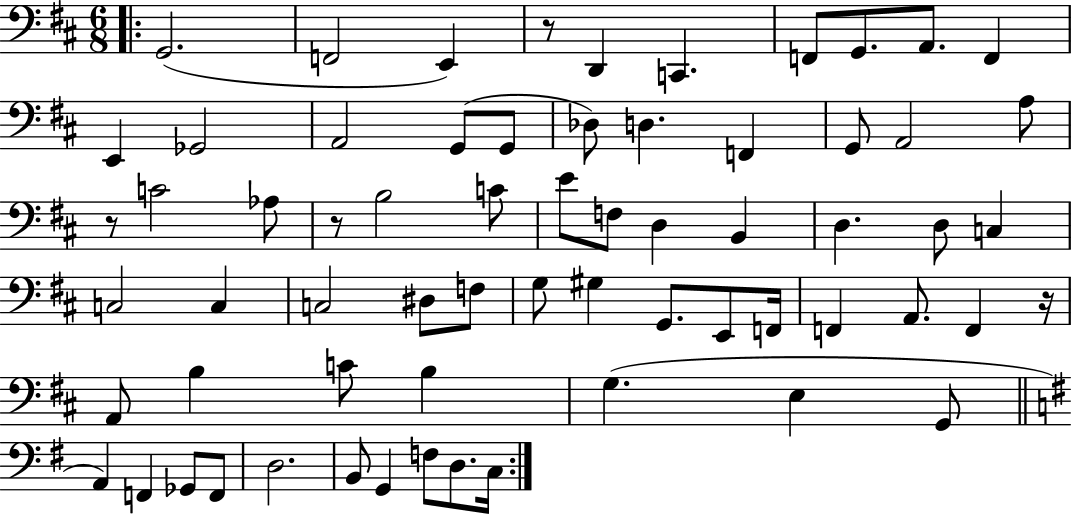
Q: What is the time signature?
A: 6/8